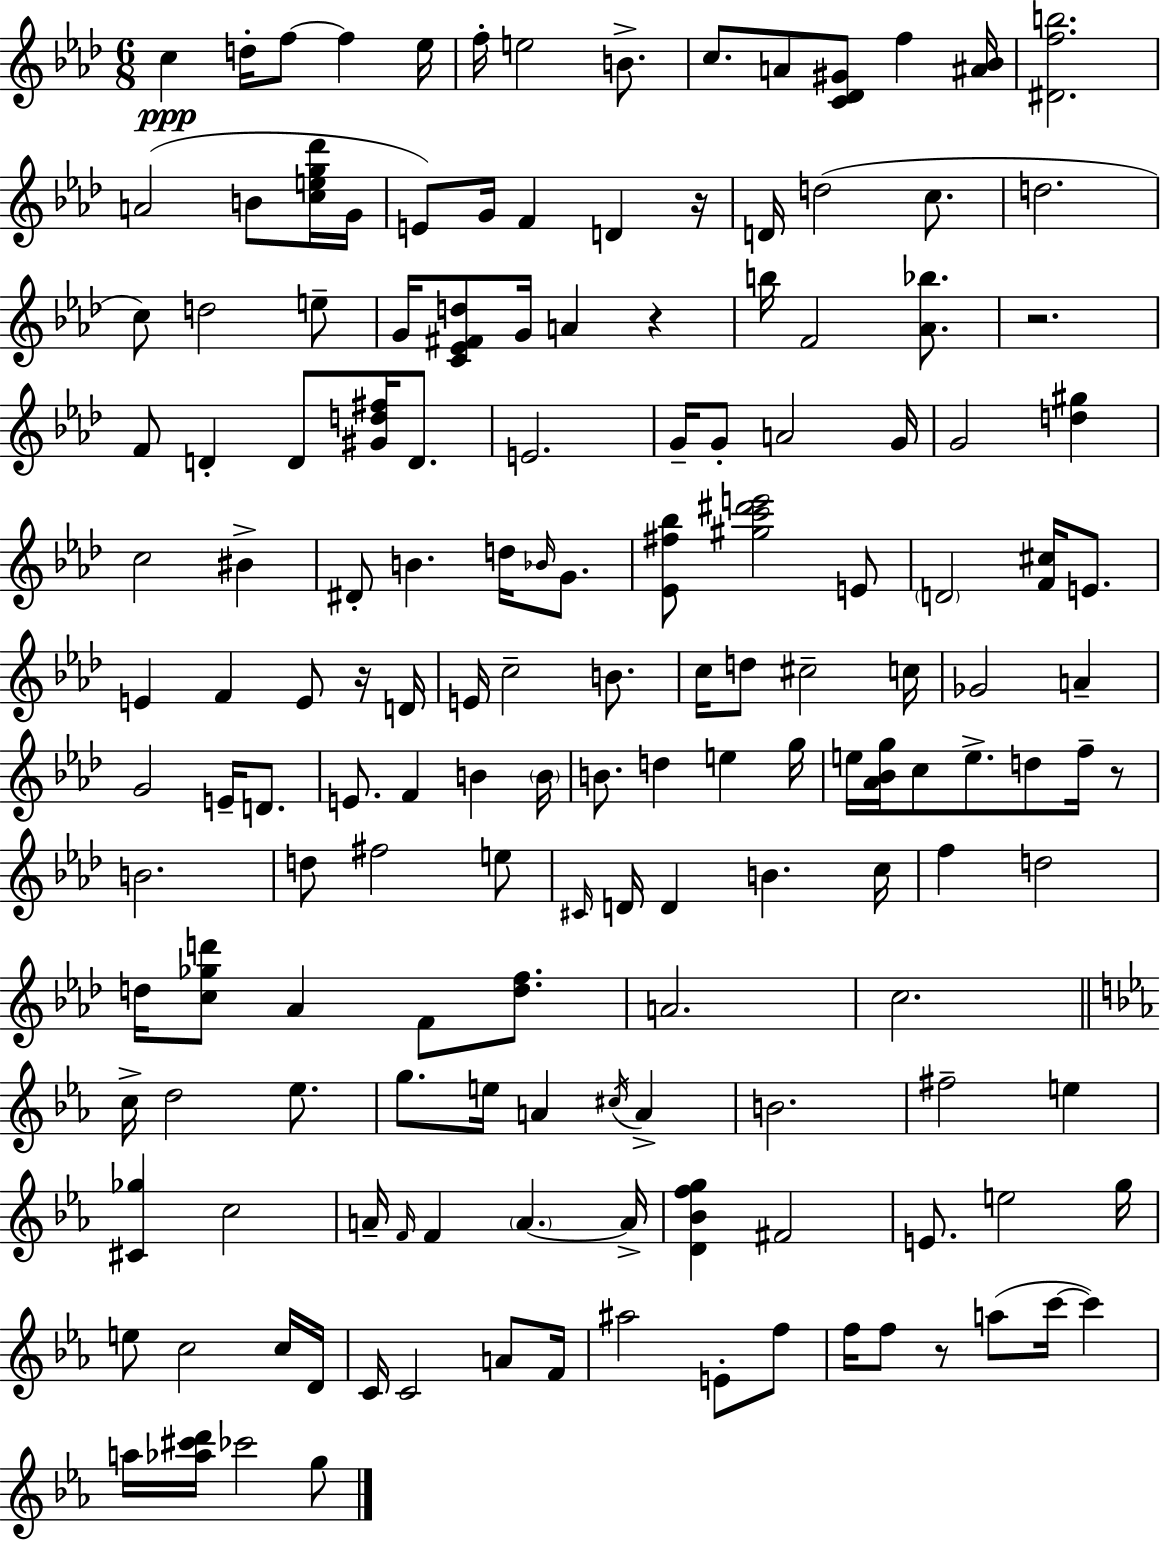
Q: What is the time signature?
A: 6/8